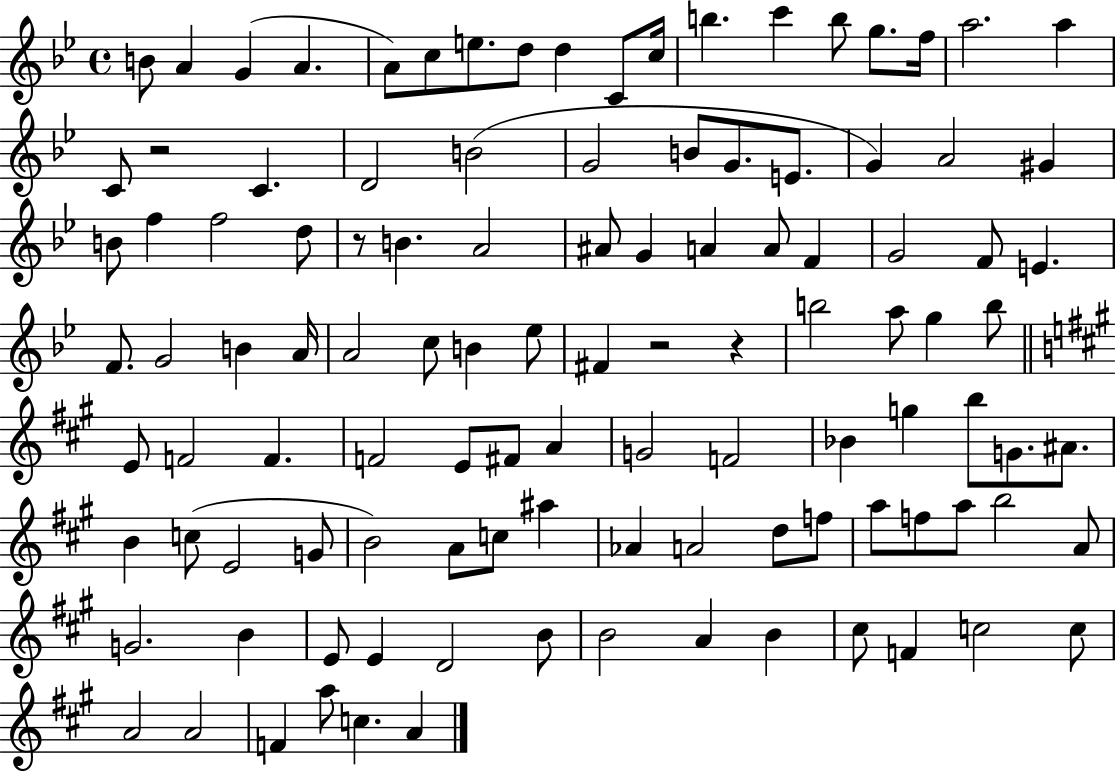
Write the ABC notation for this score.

X:1
T:
M:C
L:1/8
K:Bb
=B A2 (G2 A3 | A) c =e3/2 d d2 C c/2 | =b3 c'2 =b g3/2 f/2 | a6 a2 |
C z4 C3 | D4 (=B4 | G4 =B G3/2 =E3/2 | G2) A4 ^G2 |
=B f2 f4 d | z =B3 A4 | ^A G2 =A2 =A F2 | G4 F =E3 |
F3/2 G4 =B2 A/2 | A4 c =B2 e | ^F2 z4 z2 | =b4 a g2 =b ||
K:A
E =F4 =F3 | =F4 E ^F A2 | =G4 =F4 | _B2 =g2 =b =G3/2 ^A3/2 |
B2 (=c E4 =G | B4) A =c ^a2 | _A2 =A4 d =f | a =f a b4 A |
=G6 B2 | E E2 D4 B | B4 A2 B2 | c =F2 =c4 =c |
A4 A4 | =F2 a =c3 A2 |]